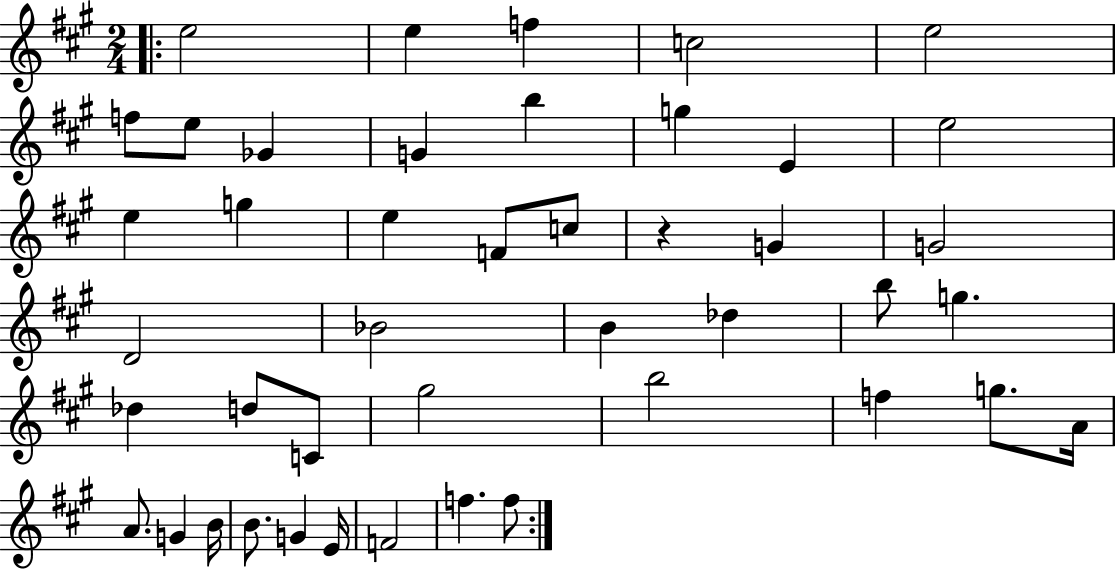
{
  \clef treble
  \numericTimeSignature
  \time 2/4
  \key a \major
  \repeat volta 2 { \bar ".|:" e''2 | e''4 f''4 | c''2 | e''2 | \break f''8 e''8 ges'4 | g'4 b''4 | g''4 e'4 | e''2 | \break e''4 g''4 | e''4 f'8 c''8 | r4 g'4 | g'2 | \break d'2 | bes'2 | b'4 des''4 | b''8 g''4. | \break des''4 d''8 c'8 | gis''2 | b''2 | f''4 g''8. a'16 | \break a'8. g'4 b'16 | b'8. g'4 e'16 | f'2 | f''4. f''8 | \break }
}